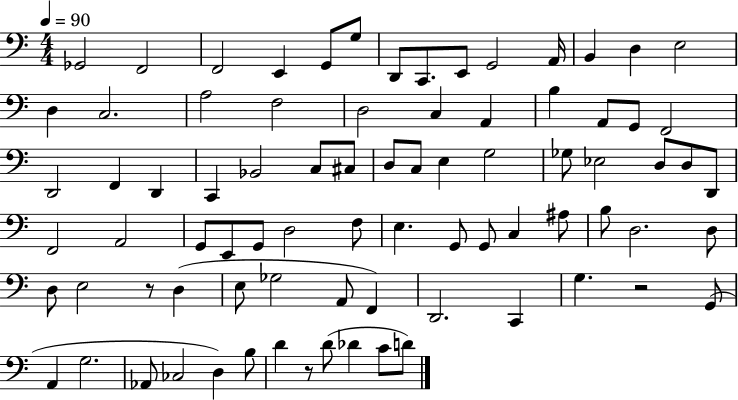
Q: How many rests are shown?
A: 3